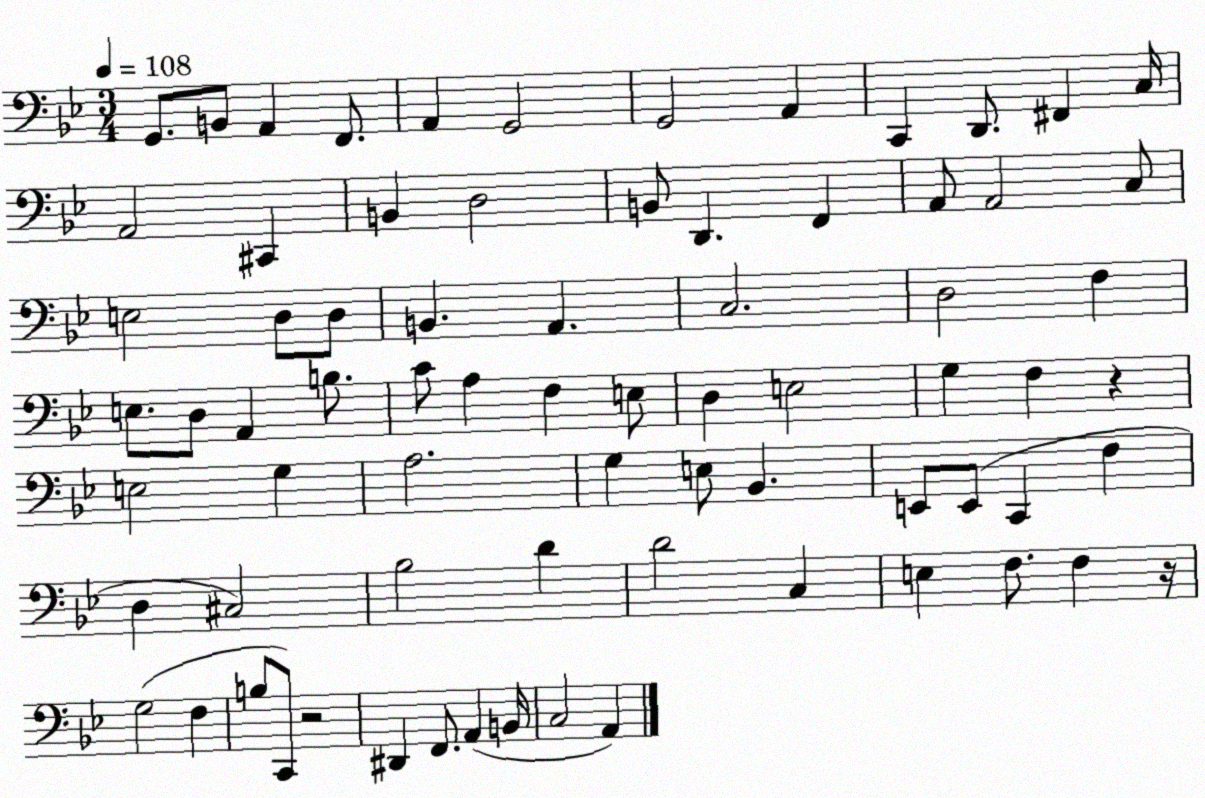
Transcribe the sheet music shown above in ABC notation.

X:1
T:
M:3/4
L:1/8
Q:1/4=108
K:Bb clef=bass
G,,3/2 =B,, A,,2 F,,3/2 | A,,2 G,,4 | G,,4 A,,2 | C,,2 D,,3/2 ^F,,2 C,/2 |
A,,4 ^C,,2 | =B,,2 D,4 | =B,, D,,3 F,,2 | A,, A,,4 C, |
=E,4 D, D, | =B,,3 A,,3 | C,6 | D,4 F,2 |
=E,3/2 D, A,,2 =B,3/2 | C A,2 F,2 =E, | D,2 =E,4 | G,2 F,2 z2 |
=E,4 G,2 | A,6 | G,2 =E, B,,3 | =E,, (=E,, C,,2 F,2 |
D,2 ^C,4) | B,4 D2 | D4 C,2 | =E,2 F,3/2 F,2 z/2 |
(G,4 F,2 | =B, C,,) z4 | ^D,,2 F,,3/2 (A,,2 =B,,/2 | C,4 A,,2) |]